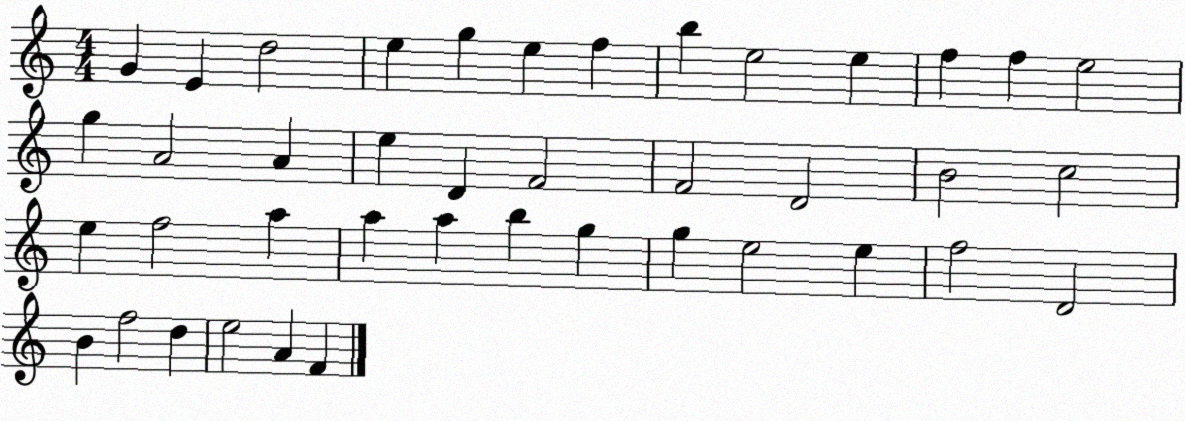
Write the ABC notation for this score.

X:1
T:
M:4/4
L:1/8
K:C
G2 E2 d4 | e2 g2 e2 f2 | b2 e4 e2 | f2 f2 e4 |
g2 A4 A2 | e2 D2 F4 | F4 D4 | B4 c4 |
e2 f4 a2 | a2 a2 b2 g2 | g2 e4 e2 | f4 D4 |
B2 f4 d2 | e4 A2 F2 |]